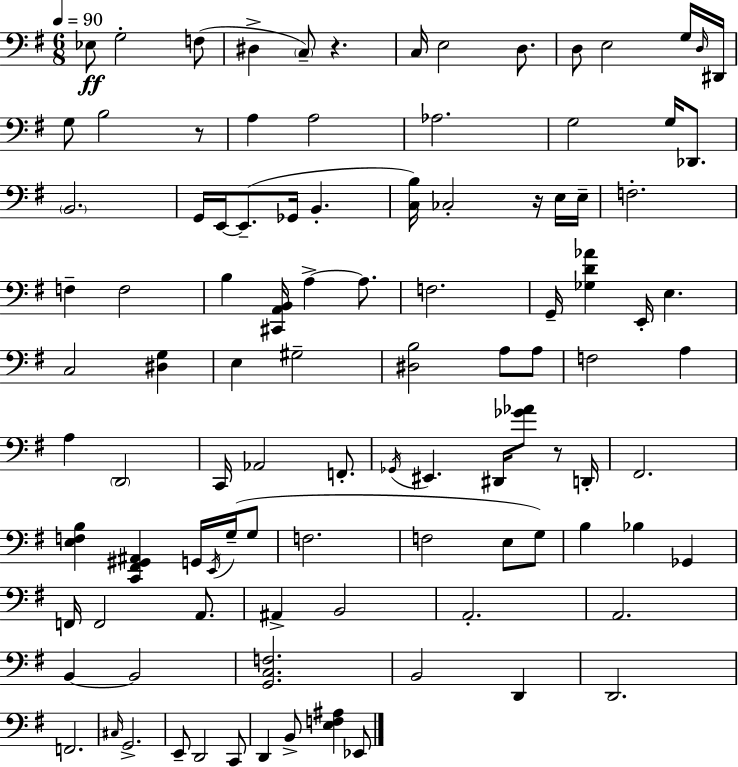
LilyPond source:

{
  \clef bass
  \numericTimeSignature
  \time 6/8
  \key e \minor
  \tempo 4 = 90
  ees8\ff g2-. f8( | dis4-> \parenthesize c8--) r4. | c16 e2 d8. | d8 e2 g16 \grace { d16 } dis,16 | \break g8 b2 r8 | a4 a2 | aes2. | g2 g16 des,8. | \break \parenthesize b,2. | g,16 e,16~ e,8.--( ges,16 b,4.-. | <c b>16) ces2-. r16 e16 e16-- | f2.-. | \break f4-- f2 | b4 <cis, a, b,>16 a4->~ a8. | f2. | g,16-- <ges d' aes'>4 e,16-. e4. | \break c2 <dis g>4 | e4 gis2-- | <dis b>2 a8 a8 | f2 a4 | \break a4 \parenthesize d,2 | c,16 aes,2 f,8.-. | \acciaccatura { ges,16 } eis,4. dis,16 <ges' aes'>8 r8 d,16-. | fis,2. | \break <e f b>4 <c, fis, gis, ais,>4 g,16 \acciaccatura { e,16 } g16--( g8 | f2. | f2 e8 g8) | b4 bes4 ges,4 | \break f,16 f,2 a,8. | ais,4-> b,2 | a,2.-. | a,2. | \break b,4~ b,2 | <g, c f>2. | b,2 d,4 | d,2. | \break f,2. | \grace { cis16 } g,2.-> | e,8-- d,2 c,8 | d,4 b,8-> <e f ais>4 ees,8 | \break \bar "|."
}